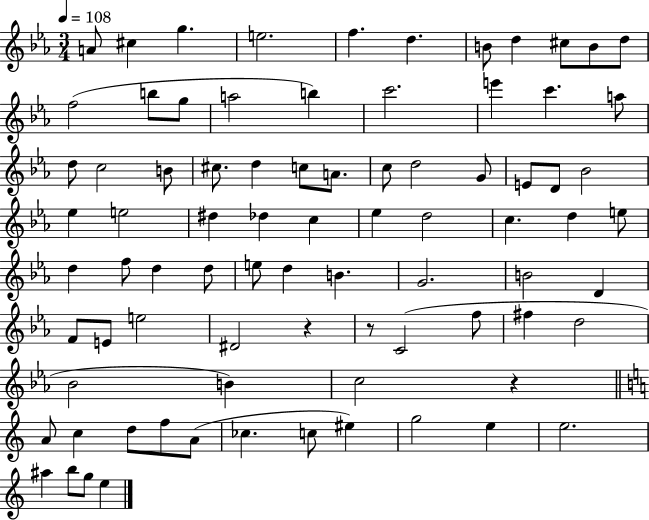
{
  \clef treble
  \numericTimeSignature
  \time 3/4
  \key ees \major
  \tempo 4 = 108
  a'8 cis''4 g''4. | e''2. | f''4. d''4. | b'8 d''4 cis''8 b'8 d''8 | \break f''2( b''8 g''8 | a''2 b''4) | c'''2. | e'''4 c'''4. a''8 | \break d''8 c''2 b'8 | cis''8. d''4 c''8 a'8. | c''8 d''2 g'8 | e'8 d'8 bes'2 | \break ees''4 e''2 | dis''4 des''4 c''4 | ees''4 d''2 | c''4. d''4 e''8 | \break d''4 f''8 d''4 d''8 | e''8 d''4 b'4. | g'2. | b'2 d'4 | \break f'8 e'8 e''2 | dis'2 r4 | r8 c'2( f''8 | fis''4 d''2 | \break bes'2 b'4) | c''2 r4 | \bar "||" \break \key a \minor a'8 c''4 d''8 f''8 a'8( | ces''4. c''8 eis''4) | g''2 e''4 | e''2. | \break ais''4 b''8 g''8 e''4 | \bar "|."
}